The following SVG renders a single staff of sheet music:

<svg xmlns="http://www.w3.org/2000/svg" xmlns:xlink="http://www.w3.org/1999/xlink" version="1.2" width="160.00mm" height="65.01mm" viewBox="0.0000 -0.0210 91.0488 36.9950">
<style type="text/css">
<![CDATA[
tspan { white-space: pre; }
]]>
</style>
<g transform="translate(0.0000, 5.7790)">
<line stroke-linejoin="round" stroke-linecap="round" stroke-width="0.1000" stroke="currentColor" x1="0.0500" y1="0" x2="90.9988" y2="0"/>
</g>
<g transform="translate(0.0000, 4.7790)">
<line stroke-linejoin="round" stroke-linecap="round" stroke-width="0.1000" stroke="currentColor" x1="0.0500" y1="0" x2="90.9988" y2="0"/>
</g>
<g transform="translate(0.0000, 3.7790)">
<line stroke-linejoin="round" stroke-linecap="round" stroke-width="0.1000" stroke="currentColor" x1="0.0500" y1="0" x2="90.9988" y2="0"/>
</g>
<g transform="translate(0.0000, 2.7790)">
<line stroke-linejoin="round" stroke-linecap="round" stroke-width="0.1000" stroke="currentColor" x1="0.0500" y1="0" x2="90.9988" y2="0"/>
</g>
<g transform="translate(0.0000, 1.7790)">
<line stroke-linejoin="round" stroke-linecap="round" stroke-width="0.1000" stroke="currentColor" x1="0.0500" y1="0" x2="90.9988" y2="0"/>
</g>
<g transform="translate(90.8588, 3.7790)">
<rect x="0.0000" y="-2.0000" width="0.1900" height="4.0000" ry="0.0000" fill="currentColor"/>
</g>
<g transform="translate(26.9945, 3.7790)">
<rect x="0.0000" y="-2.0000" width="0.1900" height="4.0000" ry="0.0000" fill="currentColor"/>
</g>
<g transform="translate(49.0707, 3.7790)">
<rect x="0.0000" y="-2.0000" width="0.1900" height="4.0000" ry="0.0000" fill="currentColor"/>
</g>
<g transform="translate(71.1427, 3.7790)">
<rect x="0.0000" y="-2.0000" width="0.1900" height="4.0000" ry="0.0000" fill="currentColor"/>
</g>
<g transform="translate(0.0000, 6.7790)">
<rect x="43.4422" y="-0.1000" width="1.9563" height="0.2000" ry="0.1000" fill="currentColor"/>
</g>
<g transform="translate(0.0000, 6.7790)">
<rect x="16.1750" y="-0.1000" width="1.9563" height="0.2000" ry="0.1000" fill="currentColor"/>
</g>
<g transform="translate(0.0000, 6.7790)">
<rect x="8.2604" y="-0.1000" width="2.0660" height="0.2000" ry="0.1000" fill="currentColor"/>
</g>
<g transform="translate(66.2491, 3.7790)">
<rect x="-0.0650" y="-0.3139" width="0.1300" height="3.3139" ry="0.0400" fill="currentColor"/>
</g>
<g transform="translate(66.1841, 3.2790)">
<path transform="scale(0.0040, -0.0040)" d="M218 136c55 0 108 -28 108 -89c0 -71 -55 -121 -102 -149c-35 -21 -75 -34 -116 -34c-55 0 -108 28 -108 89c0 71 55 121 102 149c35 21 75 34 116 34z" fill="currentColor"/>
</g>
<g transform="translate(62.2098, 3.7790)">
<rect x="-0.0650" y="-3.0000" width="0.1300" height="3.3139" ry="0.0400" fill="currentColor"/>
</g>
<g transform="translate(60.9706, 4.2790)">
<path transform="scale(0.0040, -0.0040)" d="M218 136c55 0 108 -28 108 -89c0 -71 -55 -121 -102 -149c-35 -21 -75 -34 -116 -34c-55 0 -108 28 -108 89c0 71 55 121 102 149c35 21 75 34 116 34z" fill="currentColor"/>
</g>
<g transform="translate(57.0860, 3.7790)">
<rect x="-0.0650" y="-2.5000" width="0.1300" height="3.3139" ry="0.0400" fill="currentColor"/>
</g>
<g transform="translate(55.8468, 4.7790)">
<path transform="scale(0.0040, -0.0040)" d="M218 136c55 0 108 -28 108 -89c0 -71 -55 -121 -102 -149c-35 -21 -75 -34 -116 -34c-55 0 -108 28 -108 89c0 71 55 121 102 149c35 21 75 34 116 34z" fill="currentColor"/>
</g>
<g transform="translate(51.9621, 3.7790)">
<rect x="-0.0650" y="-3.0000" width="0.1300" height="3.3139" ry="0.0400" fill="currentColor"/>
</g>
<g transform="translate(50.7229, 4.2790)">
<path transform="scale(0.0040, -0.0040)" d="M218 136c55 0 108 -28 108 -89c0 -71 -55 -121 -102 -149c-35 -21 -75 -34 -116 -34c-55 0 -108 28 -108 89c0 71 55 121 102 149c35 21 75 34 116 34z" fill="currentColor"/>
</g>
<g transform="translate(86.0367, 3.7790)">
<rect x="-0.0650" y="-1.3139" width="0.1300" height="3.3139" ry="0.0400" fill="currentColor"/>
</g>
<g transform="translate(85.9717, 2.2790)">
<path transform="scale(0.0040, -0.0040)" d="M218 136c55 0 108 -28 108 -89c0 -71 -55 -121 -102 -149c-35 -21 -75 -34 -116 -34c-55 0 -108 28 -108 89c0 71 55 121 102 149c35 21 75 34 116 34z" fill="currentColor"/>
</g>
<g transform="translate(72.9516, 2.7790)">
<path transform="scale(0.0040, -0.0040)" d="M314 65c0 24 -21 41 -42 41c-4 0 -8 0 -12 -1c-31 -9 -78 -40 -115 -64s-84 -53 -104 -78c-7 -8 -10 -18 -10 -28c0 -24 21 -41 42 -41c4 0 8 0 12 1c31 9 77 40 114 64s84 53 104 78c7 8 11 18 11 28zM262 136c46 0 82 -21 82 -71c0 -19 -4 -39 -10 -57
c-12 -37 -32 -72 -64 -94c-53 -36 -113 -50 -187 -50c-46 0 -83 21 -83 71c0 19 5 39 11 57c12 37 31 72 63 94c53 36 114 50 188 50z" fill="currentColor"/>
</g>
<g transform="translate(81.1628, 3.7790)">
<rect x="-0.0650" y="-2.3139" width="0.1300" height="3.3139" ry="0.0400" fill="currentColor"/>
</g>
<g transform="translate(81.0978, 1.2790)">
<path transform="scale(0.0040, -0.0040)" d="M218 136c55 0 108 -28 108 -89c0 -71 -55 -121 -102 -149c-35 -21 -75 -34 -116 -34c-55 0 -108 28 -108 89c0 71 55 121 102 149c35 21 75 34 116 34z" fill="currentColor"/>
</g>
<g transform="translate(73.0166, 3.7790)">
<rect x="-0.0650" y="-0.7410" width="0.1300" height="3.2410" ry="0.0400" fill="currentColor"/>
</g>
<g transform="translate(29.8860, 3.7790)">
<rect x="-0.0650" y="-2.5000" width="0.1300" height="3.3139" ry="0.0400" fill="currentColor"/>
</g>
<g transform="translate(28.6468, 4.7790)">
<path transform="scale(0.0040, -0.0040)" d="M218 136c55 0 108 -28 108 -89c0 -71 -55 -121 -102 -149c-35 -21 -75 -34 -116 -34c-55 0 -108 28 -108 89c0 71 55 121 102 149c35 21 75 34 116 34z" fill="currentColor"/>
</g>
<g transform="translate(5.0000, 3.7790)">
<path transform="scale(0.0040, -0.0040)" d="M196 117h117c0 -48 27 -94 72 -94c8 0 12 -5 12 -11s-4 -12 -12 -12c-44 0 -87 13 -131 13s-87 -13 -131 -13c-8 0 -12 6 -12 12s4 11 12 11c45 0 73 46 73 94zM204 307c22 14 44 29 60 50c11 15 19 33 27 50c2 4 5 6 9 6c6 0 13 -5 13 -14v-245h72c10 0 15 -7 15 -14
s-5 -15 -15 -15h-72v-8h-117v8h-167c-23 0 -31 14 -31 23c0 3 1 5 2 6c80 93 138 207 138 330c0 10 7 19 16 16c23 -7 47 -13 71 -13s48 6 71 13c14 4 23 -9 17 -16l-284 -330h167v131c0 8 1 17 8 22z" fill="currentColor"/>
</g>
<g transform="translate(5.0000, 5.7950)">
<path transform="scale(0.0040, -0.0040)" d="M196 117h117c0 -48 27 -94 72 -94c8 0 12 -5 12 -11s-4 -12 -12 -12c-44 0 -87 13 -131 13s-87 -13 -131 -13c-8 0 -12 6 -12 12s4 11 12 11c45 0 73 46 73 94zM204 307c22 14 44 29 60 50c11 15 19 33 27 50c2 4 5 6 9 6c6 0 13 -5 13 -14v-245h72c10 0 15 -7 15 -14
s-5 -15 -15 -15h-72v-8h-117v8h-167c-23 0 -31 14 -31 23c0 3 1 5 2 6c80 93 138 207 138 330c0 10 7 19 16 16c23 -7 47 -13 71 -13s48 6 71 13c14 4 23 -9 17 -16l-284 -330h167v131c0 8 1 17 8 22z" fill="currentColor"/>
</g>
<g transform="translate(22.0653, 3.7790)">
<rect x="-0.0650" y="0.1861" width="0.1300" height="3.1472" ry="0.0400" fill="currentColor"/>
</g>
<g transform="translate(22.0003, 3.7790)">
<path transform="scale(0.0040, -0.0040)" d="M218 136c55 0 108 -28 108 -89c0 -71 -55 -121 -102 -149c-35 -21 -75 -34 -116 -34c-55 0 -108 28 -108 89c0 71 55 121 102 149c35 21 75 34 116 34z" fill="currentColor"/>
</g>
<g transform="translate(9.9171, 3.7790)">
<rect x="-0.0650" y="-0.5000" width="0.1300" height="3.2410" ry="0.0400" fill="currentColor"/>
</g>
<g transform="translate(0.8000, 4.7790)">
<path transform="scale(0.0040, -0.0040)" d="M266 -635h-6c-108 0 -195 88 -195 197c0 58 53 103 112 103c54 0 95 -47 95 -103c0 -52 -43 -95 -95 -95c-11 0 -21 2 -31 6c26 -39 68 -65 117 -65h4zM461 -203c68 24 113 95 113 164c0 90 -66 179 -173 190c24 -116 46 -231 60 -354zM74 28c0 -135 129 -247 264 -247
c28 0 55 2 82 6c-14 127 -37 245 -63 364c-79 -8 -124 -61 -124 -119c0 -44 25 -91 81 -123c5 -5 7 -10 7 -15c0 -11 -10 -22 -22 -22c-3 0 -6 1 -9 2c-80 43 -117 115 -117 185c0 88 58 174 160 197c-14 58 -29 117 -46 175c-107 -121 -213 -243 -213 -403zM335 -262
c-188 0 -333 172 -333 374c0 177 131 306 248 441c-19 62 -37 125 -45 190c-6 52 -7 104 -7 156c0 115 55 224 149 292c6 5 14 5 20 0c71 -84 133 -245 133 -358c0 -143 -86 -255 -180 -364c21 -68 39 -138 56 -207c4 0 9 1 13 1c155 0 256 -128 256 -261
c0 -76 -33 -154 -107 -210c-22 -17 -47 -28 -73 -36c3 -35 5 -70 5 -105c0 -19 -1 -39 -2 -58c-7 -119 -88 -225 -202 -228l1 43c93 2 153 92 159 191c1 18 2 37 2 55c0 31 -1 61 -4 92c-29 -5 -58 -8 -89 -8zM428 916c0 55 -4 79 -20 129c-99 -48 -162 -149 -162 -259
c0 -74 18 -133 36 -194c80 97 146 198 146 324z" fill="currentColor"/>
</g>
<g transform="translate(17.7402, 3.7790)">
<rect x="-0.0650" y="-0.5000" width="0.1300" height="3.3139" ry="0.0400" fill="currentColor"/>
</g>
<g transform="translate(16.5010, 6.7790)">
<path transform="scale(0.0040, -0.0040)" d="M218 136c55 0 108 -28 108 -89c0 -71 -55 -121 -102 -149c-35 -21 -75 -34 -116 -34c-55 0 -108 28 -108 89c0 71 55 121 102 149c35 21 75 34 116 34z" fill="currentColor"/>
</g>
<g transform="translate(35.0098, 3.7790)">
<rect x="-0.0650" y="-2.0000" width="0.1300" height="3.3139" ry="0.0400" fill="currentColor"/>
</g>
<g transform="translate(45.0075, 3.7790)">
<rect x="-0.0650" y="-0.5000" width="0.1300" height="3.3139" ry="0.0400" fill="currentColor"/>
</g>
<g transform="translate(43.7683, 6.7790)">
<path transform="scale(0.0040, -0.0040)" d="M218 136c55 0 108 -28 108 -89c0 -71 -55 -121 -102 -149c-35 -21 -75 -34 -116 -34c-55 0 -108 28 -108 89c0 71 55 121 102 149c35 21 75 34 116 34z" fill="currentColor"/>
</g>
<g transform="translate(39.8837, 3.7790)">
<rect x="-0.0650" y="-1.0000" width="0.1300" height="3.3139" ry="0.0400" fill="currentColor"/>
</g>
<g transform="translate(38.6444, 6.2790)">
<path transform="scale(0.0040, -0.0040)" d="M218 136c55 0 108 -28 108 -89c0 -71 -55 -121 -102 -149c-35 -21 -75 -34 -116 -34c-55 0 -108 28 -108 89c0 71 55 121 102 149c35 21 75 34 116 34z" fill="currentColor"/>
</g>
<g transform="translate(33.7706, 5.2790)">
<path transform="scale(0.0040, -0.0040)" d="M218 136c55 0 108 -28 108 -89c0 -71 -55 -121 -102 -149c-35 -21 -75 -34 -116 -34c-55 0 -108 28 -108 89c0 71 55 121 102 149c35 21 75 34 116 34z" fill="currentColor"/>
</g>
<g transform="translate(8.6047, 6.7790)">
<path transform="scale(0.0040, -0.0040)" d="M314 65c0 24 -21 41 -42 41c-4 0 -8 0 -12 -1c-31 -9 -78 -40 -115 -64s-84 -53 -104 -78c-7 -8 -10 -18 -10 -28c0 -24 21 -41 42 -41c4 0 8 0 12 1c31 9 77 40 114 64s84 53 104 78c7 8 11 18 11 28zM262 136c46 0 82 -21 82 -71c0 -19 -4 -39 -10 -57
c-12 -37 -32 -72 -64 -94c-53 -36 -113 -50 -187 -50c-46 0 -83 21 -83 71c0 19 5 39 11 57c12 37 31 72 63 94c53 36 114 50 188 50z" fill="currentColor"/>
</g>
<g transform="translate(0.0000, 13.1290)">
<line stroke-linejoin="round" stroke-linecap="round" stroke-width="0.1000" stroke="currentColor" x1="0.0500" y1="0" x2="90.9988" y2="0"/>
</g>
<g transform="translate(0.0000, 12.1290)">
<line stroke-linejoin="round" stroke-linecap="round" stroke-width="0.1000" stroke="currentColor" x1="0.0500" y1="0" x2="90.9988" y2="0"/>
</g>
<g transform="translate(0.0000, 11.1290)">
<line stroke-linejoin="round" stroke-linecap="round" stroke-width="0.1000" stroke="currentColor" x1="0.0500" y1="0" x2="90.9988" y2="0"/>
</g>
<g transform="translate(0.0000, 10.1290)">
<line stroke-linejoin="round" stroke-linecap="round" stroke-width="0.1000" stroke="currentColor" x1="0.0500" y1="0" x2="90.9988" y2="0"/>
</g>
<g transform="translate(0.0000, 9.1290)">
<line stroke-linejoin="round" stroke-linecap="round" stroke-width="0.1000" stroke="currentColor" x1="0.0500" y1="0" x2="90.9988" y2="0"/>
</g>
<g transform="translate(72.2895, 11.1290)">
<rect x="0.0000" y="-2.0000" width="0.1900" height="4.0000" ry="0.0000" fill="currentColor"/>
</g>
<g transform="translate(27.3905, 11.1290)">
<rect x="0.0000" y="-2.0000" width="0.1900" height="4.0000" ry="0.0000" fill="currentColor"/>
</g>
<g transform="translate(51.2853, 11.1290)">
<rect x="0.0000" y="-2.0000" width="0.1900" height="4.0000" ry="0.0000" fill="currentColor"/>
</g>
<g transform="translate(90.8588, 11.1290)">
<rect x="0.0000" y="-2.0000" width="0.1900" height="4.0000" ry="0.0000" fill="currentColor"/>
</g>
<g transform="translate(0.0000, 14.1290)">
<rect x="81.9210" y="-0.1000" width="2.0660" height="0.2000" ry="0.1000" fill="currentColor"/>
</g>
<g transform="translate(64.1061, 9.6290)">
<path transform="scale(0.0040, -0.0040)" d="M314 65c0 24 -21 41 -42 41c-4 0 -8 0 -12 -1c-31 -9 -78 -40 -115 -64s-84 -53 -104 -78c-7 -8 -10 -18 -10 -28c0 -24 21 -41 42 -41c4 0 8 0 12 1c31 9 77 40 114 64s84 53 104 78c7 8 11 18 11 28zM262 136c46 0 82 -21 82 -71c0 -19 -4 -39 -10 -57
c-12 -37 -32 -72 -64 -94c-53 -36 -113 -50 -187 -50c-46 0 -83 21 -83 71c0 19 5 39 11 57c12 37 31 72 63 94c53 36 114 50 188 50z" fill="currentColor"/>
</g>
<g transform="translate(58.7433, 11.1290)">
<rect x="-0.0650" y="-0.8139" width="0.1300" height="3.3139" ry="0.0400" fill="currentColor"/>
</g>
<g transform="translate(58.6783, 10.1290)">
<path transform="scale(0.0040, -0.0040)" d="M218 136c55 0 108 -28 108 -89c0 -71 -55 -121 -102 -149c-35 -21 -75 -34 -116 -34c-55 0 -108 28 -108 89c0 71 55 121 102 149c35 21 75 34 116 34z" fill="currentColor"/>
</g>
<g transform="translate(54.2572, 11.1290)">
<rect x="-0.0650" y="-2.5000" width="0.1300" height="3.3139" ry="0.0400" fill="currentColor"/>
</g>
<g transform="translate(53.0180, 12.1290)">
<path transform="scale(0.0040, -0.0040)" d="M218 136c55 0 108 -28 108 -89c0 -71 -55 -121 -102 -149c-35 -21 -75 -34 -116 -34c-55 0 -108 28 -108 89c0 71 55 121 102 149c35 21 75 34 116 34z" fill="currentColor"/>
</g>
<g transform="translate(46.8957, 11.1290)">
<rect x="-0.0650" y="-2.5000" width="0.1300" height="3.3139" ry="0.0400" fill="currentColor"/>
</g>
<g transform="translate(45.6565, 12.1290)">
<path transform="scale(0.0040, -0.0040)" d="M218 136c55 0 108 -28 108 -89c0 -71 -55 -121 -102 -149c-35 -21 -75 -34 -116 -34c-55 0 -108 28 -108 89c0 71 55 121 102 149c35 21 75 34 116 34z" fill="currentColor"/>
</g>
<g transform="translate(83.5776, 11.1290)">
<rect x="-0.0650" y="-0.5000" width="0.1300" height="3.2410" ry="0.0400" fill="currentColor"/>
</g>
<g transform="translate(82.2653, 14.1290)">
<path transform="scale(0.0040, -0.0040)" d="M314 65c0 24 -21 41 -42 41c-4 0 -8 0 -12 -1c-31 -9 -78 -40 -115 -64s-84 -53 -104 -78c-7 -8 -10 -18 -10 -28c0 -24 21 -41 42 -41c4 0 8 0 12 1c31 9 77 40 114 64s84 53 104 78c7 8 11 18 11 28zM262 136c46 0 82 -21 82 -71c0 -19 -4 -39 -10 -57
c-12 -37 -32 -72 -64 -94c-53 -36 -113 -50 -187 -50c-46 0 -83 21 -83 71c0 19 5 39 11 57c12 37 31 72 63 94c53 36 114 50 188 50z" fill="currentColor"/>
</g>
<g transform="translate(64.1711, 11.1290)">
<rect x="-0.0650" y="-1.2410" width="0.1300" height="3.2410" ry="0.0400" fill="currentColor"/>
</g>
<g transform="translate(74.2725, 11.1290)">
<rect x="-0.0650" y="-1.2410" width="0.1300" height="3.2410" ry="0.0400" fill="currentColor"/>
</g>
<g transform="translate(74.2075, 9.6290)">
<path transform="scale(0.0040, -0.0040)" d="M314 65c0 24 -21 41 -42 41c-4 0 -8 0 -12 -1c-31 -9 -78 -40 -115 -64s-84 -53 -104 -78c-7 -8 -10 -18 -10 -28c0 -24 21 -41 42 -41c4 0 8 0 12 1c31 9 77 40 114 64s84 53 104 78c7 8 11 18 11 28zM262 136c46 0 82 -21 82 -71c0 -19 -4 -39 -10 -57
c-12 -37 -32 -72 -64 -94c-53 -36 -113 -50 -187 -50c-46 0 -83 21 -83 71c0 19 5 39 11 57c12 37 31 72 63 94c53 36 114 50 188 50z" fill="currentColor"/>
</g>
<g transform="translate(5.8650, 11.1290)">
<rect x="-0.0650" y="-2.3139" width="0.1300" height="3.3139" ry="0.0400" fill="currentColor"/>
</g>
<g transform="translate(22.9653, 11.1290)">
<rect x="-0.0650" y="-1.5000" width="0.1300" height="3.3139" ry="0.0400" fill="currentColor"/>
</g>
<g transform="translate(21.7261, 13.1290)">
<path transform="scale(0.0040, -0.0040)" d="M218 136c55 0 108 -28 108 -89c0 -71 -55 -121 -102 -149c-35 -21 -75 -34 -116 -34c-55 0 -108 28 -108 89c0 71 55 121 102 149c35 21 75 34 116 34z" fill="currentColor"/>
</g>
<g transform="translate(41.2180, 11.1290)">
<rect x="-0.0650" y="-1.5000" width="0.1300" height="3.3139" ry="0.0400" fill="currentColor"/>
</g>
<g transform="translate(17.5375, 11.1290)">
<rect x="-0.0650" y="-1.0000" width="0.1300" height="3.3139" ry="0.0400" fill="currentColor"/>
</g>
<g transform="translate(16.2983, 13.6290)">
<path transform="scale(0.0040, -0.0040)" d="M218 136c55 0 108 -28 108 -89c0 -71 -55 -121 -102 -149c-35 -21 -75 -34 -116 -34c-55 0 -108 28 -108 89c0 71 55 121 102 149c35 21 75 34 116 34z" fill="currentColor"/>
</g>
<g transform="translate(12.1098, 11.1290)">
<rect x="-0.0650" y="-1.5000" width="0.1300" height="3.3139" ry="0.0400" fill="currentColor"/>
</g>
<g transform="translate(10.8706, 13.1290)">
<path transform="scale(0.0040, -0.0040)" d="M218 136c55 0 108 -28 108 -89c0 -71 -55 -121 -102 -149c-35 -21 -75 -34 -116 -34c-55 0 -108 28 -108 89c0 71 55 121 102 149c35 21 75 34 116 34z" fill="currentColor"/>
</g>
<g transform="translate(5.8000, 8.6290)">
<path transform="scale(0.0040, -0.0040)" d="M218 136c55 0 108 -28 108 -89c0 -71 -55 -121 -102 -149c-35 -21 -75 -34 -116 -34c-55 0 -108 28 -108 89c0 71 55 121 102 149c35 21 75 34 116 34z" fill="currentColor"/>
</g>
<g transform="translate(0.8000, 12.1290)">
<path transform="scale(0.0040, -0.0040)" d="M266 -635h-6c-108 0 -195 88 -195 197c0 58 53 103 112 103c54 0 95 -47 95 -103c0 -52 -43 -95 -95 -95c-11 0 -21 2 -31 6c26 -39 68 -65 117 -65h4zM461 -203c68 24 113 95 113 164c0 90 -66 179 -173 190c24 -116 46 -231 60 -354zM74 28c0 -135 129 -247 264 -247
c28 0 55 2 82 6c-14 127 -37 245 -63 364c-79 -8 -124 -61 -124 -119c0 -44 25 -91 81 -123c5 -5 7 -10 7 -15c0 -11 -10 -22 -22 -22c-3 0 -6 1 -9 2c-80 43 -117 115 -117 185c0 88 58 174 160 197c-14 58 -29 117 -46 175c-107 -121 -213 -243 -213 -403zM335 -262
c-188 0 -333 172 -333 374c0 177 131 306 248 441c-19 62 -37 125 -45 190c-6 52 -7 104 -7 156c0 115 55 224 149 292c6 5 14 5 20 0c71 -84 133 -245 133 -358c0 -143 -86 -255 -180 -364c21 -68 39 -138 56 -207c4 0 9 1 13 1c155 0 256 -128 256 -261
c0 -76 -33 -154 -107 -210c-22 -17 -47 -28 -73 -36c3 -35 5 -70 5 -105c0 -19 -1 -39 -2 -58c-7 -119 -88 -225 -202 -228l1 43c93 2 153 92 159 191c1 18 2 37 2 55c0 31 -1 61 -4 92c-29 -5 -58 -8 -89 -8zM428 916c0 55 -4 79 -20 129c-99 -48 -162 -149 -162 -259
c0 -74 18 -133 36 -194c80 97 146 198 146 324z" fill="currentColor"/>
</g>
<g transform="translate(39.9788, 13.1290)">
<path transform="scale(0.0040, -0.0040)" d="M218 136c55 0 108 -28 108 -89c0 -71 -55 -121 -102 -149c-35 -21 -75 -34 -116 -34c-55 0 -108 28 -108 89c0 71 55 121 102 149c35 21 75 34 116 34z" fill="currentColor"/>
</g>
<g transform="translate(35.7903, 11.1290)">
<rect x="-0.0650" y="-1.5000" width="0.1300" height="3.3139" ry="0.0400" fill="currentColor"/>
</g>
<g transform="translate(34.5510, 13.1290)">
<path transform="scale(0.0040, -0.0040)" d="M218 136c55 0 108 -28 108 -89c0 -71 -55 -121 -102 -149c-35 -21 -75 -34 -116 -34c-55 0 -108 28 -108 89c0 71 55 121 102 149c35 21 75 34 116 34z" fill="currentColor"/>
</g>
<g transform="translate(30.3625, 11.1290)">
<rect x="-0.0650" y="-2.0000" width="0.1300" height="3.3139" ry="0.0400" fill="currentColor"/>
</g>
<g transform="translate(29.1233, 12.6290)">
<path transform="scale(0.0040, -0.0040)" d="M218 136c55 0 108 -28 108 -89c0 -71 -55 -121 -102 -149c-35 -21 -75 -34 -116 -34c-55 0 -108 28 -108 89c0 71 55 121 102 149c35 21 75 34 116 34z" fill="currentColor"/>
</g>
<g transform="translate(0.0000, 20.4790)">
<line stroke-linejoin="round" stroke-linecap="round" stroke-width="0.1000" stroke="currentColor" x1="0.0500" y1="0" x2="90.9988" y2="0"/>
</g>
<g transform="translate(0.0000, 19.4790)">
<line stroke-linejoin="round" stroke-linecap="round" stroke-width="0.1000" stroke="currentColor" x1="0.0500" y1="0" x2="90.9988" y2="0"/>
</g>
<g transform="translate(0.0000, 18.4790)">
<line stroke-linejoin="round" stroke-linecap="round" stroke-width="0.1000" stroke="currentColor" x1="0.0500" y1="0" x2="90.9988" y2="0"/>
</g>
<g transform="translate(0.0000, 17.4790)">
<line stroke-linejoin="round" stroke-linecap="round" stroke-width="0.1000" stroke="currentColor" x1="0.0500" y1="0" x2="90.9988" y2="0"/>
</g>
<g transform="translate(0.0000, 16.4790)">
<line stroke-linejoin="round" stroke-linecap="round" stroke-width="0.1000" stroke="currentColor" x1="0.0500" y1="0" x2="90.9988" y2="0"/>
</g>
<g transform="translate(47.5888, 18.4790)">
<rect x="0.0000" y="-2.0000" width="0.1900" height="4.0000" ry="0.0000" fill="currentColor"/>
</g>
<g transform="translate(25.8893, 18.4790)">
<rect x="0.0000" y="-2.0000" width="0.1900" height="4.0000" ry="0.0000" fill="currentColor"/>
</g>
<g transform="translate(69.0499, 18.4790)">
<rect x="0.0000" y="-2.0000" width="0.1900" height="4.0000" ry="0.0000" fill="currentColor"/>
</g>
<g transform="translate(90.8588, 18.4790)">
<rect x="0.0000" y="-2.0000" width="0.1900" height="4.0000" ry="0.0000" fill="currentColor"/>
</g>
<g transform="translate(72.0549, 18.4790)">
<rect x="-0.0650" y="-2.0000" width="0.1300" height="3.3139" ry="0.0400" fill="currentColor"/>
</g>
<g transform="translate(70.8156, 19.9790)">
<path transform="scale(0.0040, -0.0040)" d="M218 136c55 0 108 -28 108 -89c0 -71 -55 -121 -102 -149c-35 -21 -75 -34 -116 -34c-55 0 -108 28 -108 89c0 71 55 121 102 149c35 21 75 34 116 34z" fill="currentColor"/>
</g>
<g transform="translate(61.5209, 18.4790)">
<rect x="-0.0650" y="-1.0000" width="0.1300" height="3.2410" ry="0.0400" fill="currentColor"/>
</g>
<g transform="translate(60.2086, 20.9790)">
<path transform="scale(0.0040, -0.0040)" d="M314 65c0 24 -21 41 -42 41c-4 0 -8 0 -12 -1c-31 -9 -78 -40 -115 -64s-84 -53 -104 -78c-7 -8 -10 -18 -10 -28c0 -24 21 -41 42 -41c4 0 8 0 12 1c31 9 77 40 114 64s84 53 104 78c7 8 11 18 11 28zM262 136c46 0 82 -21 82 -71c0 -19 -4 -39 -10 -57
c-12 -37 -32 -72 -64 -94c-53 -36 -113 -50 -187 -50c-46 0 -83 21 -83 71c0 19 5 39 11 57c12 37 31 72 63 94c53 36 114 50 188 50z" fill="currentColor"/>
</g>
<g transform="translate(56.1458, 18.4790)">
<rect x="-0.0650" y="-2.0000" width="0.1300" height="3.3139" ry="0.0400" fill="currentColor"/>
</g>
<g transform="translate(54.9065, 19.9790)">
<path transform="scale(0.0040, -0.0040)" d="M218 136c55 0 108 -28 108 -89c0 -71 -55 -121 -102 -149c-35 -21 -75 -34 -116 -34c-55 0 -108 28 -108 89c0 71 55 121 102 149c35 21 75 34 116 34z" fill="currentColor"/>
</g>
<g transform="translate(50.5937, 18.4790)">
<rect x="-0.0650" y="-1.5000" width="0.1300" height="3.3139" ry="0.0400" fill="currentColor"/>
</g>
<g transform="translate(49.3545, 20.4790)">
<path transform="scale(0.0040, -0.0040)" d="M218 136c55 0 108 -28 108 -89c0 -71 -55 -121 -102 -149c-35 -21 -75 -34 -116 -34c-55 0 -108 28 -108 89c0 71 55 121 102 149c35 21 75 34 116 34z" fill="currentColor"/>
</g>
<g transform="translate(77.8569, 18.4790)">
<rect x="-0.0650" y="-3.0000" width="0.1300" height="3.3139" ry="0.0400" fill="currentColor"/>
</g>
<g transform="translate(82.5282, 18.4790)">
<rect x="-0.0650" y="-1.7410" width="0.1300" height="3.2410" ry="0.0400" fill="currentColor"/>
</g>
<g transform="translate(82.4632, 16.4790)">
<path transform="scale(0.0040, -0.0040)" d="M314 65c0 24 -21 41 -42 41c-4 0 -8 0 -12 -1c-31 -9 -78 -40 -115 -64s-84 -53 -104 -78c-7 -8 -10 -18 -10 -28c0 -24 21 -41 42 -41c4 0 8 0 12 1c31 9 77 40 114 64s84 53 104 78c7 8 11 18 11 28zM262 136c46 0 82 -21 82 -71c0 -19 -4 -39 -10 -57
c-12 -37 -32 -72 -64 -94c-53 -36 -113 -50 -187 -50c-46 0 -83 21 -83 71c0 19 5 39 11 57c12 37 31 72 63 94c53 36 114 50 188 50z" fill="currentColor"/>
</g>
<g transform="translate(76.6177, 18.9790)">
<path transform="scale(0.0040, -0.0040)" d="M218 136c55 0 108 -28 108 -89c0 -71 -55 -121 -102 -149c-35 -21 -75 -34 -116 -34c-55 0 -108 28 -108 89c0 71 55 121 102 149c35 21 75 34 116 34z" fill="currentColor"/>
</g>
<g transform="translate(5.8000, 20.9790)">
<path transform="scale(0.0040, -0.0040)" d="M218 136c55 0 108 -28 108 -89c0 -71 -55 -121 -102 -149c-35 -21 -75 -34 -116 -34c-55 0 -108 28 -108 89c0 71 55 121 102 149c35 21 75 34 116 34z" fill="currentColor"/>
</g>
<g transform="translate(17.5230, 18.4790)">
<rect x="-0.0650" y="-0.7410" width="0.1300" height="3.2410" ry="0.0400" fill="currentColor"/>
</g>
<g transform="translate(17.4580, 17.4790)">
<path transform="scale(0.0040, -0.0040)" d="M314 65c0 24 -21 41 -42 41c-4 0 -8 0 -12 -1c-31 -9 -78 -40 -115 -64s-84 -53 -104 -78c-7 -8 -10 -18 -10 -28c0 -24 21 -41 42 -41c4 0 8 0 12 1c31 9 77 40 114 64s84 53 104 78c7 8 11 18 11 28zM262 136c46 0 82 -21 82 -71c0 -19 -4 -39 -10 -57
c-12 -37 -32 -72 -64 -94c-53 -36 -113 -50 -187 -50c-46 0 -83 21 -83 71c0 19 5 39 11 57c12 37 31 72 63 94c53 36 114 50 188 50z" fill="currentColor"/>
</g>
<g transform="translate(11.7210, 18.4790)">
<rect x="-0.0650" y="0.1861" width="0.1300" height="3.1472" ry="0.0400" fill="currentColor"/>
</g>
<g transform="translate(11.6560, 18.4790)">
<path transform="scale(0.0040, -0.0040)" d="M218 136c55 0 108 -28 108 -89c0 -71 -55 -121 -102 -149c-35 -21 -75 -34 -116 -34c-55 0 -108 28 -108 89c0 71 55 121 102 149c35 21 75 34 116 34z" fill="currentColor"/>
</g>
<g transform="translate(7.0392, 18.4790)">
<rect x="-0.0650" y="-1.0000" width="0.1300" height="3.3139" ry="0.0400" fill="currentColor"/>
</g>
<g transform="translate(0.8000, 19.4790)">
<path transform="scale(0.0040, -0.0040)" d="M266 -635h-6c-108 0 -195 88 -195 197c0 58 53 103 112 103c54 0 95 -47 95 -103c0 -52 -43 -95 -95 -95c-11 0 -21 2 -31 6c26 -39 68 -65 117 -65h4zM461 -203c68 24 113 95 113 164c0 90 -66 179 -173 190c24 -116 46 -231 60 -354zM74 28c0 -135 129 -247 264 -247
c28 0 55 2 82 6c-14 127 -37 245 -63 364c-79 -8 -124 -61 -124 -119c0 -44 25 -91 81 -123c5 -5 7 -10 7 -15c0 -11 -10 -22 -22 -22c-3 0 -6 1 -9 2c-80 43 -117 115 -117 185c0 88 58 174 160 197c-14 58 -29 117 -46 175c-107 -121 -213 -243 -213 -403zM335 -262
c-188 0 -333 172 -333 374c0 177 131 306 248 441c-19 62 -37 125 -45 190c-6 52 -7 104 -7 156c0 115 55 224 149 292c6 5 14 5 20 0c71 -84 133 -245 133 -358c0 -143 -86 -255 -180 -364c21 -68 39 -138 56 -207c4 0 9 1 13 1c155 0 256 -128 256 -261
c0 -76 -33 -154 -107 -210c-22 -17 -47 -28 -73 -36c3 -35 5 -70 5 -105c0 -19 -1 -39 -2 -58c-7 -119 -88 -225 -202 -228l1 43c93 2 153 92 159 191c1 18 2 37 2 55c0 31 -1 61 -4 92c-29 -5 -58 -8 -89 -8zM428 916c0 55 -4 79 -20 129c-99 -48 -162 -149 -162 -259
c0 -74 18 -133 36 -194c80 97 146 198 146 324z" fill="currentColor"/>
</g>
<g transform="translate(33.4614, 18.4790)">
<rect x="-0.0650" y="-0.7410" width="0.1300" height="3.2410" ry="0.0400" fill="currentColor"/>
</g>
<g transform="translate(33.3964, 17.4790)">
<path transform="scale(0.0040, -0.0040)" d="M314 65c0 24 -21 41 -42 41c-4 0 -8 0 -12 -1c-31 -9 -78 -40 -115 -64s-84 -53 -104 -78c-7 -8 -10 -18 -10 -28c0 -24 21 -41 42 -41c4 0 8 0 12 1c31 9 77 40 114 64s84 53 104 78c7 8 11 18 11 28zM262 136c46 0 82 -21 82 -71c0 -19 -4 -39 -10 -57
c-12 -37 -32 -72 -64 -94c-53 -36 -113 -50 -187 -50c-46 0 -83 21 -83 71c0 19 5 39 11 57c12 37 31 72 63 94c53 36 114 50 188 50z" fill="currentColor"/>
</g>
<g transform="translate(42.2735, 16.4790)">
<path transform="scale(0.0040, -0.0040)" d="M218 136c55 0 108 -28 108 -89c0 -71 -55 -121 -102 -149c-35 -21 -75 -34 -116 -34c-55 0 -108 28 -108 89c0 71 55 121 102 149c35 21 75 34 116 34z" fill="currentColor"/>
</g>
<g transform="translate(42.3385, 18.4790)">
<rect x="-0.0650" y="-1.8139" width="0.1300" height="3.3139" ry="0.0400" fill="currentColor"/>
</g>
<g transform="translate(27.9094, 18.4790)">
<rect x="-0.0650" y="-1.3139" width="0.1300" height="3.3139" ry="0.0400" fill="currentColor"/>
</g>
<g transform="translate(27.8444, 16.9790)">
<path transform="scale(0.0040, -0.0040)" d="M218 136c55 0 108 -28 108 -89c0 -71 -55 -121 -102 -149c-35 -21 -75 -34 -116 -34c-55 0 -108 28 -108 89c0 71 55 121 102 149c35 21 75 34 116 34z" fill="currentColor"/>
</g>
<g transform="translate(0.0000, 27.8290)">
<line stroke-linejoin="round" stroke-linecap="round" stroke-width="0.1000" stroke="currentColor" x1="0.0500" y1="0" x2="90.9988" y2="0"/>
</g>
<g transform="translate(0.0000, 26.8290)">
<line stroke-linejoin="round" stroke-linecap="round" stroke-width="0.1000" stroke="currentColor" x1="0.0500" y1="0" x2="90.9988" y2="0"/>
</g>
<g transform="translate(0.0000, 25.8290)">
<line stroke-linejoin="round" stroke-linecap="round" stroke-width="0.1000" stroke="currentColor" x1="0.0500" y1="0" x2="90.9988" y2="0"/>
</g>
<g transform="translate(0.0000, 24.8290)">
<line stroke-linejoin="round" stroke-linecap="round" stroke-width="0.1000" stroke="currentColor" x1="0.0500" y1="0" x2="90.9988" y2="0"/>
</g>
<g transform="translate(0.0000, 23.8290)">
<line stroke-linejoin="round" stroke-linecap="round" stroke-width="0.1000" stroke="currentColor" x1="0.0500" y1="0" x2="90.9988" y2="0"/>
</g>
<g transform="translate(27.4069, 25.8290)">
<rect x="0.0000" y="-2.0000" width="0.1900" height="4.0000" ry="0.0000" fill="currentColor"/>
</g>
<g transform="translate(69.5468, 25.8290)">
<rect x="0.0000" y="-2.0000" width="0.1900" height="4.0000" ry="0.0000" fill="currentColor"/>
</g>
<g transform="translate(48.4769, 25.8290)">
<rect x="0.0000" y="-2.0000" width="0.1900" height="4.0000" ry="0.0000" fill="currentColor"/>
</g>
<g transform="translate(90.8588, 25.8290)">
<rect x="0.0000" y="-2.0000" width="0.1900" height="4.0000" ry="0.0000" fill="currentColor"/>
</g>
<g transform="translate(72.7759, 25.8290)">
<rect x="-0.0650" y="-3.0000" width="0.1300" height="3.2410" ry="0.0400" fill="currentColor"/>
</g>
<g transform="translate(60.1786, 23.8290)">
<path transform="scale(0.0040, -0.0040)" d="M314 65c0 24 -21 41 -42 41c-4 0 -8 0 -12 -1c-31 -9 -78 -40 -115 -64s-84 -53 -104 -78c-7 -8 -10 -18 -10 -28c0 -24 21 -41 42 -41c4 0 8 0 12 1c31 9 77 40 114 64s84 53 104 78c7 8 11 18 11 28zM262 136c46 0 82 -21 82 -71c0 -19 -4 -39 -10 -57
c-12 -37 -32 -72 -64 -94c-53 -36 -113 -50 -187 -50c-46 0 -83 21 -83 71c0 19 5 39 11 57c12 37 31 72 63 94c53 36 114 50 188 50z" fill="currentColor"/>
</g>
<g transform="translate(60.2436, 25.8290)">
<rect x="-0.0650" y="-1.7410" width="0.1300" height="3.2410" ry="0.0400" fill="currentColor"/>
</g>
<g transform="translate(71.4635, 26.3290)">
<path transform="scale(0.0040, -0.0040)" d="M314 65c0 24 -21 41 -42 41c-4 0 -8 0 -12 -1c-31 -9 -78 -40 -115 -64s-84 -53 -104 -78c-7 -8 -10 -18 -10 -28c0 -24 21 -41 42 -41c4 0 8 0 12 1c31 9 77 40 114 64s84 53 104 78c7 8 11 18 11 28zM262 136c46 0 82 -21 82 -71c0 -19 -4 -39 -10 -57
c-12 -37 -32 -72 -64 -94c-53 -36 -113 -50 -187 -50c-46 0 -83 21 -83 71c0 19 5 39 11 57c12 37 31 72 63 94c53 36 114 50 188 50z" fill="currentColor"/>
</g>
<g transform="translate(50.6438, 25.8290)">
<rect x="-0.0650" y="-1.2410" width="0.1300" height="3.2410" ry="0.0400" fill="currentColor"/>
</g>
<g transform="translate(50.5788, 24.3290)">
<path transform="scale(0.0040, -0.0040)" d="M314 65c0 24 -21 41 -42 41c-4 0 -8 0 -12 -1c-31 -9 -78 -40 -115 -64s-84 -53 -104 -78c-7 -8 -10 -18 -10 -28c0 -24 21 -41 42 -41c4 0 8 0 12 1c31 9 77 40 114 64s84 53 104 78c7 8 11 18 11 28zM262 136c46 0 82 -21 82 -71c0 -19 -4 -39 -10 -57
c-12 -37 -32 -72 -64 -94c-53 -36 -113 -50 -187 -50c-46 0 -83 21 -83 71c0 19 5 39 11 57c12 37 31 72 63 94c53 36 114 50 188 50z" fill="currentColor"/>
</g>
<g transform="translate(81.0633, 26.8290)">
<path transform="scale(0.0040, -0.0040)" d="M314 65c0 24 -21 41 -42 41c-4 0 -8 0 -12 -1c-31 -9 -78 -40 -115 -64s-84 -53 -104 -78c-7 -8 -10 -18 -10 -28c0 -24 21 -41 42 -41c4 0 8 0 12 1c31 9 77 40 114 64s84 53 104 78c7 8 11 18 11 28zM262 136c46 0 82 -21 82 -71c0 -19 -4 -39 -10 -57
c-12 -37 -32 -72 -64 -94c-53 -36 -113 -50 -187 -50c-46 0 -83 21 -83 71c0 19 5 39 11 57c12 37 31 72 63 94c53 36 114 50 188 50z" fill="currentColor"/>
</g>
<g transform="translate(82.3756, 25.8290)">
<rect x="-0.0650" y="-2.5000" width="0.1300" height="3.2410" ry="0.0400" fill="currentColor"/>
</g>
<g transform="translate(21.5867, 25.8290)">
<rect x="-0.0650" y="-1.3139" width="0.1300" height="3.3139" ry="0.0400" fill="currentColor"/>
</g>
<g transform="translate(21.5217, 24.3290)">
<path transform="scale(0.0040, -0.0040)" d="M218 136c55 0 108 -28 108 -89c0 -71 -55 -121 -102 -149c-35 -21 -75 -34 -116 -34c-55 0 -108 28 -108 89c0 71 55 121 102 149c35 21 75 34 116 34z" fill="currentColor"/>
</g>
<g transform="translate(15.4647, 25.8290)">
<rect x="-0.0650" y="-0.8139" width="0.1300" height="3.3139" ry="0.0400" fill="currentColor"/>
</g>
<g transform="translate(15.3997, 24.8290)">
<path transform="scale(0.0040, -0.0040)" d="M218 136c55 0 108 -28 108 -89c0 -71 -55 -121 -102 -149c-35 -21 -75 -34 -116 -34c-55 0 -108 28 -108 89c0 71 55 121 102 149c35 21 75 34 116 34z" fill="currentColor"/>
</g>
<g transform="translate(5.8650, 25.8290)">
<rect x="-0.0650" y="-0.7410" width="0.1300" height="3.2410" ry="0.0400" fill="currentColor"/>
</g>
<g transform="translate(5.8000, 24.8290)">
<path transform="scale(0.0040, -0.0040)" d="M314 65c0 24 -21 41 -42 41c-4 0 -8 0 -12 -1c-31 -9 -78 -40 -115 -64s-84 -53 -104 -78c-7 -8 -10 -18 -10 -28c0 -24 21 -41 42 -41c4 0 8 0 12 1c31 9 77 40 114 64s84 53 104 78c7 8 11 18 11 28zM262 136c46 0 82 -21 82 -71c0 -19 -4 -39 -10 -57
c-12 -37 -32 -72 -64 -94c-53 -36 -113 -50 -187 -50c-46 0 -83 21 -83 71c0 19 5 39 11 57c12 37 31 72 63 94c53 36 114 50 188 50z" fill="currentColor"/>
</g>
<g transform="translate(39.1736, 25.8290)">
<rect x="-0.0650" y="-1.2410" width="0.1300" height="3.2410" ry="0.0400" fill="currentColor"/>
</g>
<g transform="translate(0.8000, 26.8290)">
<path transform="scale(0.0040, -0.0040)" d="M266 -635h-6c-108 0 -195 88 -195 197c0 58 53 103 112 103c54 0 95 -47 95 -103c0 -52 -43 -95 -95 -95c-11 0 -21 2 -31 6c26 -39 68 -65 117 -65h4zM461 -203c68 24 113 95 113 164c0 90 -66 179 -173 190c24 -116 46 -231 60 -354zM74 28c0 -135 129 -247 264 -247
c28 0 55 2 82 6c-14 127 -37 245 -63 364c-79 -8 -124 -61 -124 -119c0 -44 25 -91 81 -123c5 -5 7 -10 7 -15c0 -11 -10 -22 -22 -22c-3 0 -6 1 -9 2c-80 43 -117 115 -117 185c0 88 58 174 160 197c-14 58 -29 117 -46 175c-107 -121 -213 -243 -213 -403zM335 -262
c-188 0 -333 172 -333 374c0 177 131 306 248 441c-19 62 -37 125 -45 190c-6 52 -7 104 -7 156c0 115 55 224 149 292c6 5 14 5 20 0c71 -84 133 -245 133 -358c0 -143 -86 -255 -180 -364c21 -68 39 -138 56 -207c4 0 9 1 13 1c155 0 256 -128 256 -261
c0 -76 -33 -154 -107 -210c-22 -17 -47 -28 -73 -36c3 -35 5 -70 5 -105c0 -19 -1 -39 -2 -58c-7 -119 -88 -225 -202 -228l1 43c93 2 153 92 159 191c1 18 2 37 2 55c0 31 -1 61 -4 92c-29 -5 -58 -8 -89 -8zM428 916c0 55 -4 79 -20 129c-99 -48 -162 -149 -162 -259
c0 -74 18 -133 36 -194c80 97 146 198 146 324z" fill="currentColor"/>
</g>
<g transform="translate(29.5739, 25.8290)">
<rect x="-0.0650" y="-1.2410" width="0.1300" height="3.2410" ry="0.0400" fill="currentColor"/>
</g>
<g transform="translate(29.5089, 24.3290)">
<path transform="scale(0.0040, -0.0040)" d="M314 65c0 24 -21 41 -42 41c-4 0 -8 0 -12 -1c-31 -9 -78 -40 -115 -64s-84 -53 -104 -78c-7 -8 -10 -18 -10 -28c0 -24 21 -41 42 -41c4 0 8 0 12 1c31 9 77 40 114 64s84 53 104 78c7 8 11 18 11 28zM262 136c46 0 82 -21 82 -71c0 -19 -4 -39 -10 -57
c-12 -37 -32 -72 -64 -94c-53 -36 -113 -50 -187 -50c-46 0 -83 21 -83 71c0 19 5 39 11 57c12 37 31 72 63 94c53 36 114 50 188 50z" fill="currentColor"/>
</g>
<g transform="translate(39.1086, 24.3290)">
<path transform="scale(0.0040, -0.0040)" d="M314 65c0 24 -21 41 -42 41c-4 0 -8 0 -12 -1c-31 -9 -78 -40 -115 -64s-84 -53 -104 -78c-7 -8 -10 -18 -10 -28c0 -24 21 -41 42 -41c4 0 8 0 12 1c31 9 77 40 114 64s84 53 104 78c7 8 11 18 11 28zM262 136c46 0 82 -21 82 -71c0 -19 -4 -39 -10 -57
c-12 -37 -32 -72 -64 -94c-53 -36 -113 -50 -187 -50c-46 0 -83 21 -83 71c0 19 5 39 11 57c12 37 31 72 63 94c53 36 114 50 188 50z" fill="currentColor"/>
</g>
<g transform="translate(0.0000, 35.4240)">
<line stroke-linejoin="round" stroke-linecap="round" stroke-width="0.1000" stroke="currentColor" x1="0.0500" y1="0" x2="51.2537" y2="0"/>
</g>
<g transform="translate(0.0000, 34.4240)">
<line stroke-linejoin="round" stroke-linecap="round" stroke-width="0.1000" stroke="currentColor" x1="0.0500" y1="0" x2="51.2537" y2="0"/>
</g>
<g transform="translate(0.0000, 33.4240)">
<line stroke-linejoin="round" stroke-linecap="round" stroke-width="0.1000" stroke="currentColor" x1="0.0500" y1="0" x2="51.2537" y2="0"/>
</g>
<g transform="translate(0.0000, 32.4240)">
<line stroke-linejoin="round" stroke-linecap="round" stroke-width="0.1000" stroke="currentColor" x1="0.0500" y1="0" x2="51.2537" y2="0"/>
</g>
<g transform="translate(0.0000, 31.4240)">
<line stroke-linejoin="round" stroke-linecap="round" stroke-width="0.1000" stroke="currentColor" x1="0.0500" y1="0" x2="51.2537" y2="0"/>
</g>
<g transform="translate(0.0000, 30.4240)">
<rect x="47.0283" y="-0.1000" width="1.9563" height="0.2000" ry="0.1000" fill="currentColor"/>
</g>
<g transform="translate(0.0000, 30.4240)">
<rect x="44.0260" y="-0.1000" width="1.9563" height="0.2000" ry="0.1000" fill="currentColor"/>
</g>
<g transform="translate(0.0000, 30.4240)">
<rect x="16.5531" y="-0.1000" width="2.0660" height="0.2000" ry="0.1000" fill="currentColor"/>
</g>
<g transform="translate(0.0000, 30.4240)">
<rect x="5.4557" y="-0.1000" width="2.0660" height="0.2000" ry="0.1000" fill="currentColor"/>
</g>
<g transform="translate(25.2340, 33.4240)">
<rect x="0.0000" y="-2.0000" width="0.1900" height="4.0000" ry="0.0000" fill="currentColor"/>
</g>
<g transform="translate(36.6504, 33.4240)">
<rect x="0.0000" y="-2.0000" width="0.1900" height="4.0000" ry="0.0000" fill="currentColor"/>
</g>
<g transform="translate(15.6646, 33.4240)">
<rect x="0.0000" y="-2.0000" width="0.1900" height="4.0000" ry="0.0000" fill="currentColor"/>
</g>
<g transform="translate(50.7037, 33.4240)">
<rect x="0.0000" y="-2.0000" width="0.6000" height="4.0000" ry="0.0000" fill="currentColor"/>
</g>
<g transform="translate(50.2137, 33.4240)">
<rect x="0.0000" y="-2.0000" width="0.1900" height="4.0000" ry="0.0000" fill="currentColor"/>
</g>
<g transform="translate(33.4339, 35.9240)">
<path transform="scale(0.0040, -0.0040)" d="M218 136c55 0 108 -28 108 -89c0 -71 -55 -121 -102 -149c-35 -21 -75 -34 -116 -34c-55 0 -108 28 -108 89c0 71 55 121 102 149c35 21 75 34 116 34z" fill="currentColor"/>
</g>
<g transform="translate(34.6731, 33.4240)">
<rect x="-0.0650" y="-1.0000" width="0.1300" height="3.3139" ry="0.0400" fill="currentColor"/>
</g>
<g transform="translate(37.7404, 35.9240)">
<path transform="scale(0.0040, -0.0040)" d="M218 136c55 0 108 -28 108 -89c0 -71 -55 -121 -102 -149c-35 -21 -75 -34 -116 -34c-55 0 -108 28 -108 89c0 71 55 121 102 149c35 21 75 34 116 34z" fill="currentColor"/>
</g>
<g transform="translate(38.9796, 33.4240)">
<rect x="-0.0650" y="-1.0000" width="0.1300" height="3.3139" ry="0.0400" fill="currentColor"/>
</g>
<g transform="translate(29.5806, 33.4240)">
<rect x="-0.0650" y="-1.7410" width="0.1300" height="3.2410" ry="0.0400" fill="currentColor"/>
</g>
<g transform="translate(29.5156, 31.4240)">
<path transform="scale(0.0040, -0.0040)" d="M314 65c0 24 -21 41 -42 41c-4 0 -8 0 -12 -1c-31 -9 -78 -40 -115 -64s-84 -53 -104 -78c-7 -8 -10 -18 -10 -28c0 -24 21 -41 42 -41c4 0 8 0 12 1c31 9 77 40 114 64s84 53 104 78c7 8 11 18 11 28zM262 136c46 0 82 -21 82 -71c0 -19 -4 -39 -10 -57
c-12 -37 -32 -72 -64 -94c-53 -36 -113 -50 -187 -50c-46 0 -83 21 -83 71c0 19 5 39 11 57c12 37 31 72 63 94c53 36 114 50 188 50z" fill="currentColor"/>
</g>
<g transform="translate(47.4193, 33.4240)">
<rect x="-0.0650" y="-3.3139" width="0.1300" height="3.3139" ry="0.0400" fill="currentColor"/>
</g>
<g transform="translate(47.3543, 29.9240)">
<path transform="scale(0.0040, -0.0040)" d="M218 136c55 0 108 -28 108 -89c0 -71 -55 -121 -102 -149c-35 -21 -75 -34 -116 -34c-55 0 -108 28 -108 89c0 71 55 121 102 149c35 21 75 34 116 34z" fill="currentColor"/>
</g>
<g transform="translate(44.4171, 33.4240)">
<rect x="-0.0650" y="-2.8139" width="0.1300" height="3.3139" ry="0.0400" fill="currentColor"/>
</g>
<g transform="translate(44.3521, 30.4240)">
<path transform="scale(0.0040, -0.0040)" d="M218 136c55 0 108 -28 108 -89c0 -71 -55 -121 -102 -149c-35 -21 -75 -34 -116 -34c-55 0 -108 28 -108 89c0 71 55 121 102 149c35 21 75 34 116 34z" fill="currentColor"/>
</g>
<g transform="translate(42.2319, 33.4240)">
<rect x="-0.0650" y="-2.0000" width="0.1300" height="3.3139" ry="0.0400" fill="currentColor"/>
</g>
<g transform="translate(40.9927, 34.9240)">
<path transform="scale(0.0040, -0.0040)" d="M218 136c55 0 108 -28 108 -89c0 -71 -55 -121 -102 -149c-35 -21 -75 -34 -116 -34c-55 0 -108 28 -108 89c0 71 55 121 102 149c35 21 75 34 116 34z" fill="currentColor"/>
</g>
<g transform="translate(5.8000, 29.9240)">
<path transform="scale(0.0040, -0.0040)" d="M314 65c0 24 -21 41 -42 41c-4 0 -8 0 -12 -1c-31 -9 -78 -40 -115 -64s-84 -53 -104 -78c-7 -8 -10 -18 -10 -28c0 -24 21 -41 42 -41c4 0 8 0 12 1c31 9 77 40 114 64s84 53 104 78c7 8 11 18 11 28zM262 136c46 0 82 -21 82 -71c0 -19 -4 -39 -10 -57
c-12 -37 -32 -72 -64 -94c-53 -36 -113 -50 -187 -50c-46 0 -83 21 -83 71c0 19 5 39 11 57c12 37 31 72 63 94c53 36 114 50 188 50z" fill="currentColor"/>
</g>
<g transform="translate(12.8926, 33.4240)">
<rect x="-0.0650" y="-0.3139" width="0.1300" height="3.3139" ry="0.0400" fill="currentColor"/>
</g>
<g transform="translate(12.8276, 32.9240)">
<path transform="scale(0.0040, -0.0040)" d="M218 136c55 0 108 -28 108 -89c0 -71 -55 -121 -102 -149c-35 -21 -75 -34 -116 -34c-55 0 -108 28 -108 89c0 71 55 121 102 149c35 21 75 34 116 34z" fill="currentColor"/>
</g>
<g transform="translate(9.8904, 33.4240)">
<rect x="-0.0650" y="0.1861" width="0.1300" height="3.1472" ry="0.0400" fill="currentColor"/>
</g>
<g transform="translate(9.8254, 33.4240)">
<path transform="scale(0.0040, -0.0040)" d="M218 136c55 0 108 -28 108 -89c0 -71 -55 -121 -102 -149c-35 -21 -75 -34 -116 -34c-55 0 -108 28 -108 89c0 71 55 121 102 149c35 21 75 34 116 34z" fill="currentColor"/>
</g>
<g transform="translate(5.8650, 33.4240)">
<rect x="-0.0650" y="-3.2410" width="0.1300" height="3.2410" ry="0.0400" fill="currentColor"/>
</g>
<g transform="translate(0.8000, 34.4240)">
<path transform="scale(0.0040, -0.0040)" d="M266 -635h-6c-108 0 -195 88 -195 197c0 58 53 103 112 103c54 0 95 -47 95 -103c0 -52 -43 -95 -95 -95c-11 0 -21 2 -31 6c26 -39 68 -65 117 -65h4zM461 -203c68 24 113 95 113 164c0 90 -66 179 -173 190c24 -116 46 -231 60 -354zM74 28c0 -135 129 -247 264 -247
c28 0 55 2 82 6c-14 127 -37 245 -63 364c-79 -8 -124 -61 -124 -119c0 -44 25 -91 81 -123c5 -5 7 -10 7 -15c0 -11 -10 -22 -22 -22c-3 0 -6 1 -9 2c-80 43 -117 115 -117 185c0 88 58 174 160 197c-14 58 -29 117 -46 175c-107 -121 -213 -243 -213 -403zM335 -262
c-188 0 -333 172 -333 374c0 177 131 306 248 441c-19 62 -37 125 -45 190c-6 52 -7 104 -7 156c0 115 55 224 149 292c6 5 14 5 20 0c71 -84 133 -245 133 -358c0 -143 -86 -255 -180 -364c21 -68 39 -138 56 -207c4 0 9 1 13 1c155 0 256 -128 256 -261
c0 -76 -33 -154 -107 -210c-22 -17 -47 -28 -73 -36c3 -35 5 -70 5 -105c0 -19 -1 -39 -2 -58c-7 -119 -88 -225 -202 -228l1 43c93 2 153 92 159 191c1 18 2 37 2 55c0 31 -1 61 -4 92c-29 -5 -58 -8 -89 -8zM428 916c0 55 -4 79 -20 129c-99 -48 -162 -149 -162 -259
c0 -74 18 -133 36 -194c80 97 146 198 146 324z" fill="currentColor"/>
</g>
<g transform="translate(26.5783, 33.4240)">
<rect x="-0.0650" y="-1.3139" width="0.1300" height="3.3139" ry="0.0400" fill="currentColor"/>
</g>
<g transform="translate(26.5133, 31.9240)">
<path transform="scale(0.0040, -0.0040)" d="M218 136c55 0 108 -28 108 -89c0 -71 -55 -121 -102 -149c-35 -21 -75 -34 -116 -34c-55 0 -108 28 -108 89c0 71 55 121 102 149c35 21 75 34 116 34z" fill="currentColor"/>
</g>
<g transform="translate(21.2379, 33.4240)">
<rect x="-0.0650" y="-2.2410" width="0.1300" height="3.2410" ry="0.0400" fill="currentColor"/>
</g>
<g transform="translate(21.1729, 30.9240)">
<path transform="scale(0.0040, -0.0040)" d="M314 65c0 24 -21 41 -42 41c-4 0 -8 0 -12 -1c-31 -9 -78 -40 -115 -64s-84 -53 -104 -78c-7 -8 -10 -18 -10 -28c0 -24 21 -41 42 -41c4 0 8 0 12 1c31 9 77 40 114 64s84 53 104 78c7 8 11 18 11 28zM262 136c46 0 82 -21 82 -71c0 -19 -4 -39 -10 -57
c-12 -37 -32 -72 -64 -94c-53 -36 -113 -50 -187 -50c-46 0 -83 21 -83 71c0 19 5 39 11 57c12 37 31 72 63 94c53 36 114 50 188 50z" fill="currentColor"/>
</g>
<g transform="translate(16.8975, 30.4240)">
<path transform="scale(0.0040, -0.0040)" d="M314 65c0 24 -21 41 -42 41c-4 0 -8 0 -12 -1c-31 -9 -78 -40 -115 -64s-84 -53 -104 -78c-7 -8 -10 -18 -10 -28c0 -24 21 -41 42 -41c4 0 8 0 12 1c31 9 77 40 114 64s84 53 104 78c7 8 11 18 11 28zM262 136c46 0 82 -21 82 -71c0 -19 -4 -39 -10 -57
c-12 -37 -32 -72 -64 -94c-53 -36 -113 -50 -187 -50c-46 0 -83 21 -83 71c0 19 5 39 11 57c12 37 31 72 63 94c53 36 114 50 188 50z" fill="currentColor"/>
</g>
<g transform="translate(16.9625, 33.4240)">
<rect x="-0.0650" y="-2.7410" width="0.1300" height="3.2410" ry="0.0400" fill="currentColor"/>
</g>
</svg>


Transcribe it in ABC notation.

X:1
T:
M:4/4
L:1/8
K:C
C4 C2 B2 | G2 F2 D2 C2 | A2 G2 A2 c2 | d4 g2 e2 |
g2 E2 D2 E2 | F2 E2 E2 G2 | G2 d2 e4 | e4 C4 |
D2 B2 d4 | e2 d4 f2 | E2 F2 D4 | F2 A2 f4 |
d4 d2 e2 | e4 e4 | e4 f4 | A4 G4 |
b4 B2 c2 | a4 g4 | e2 f4 D2 | D2 F2 a2 b2 |]